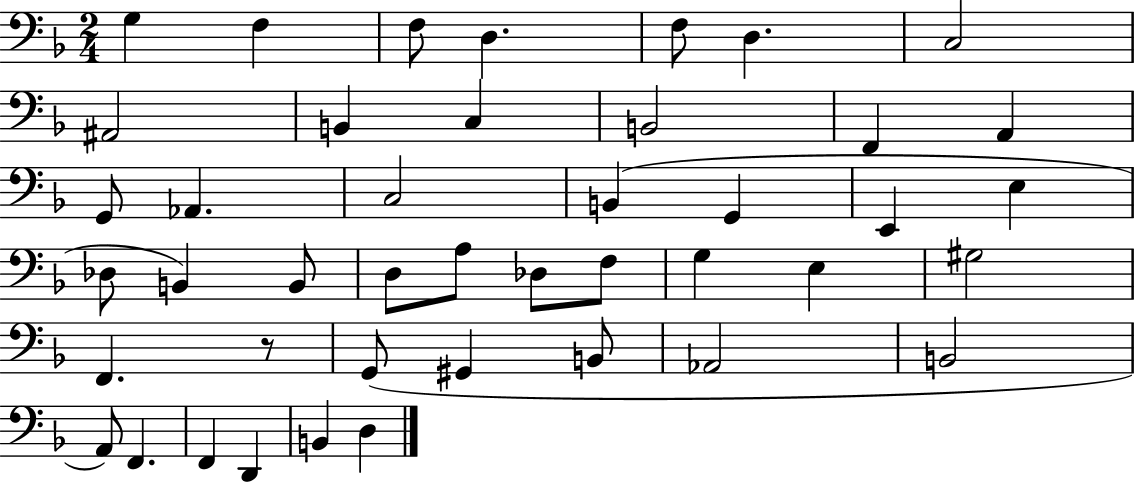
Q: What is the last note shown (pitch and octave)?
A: D3